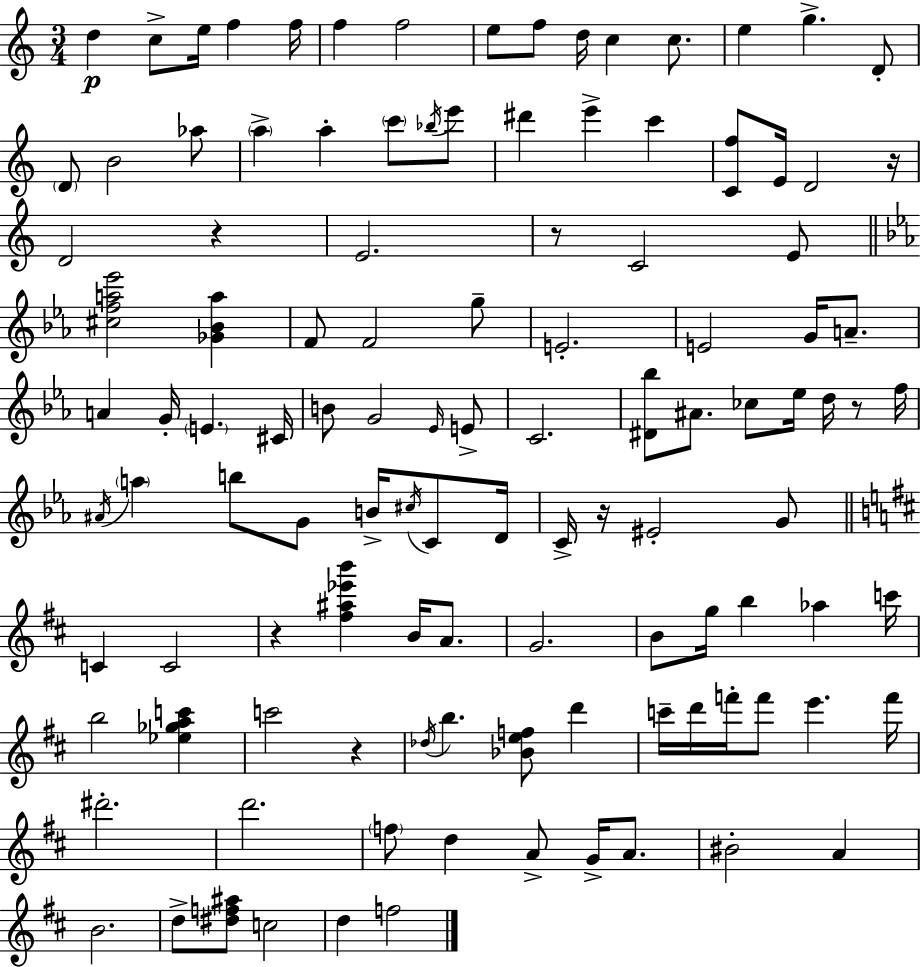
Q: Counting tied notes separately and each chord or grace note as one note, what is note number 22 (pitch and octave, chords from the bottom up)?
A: Bb5